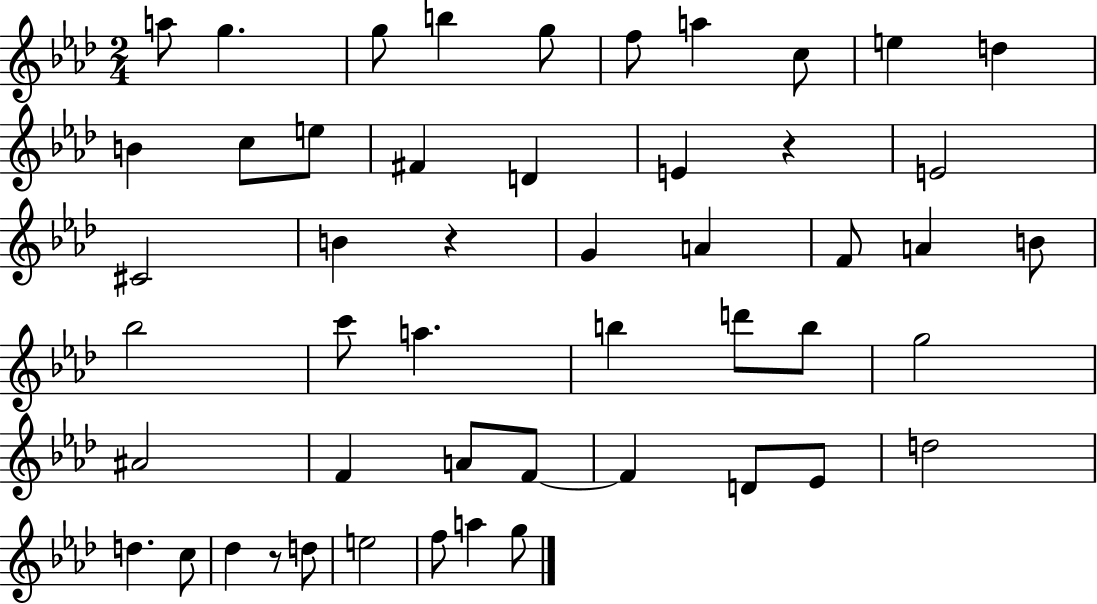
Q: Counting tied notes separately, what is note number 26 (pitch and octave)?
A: C6